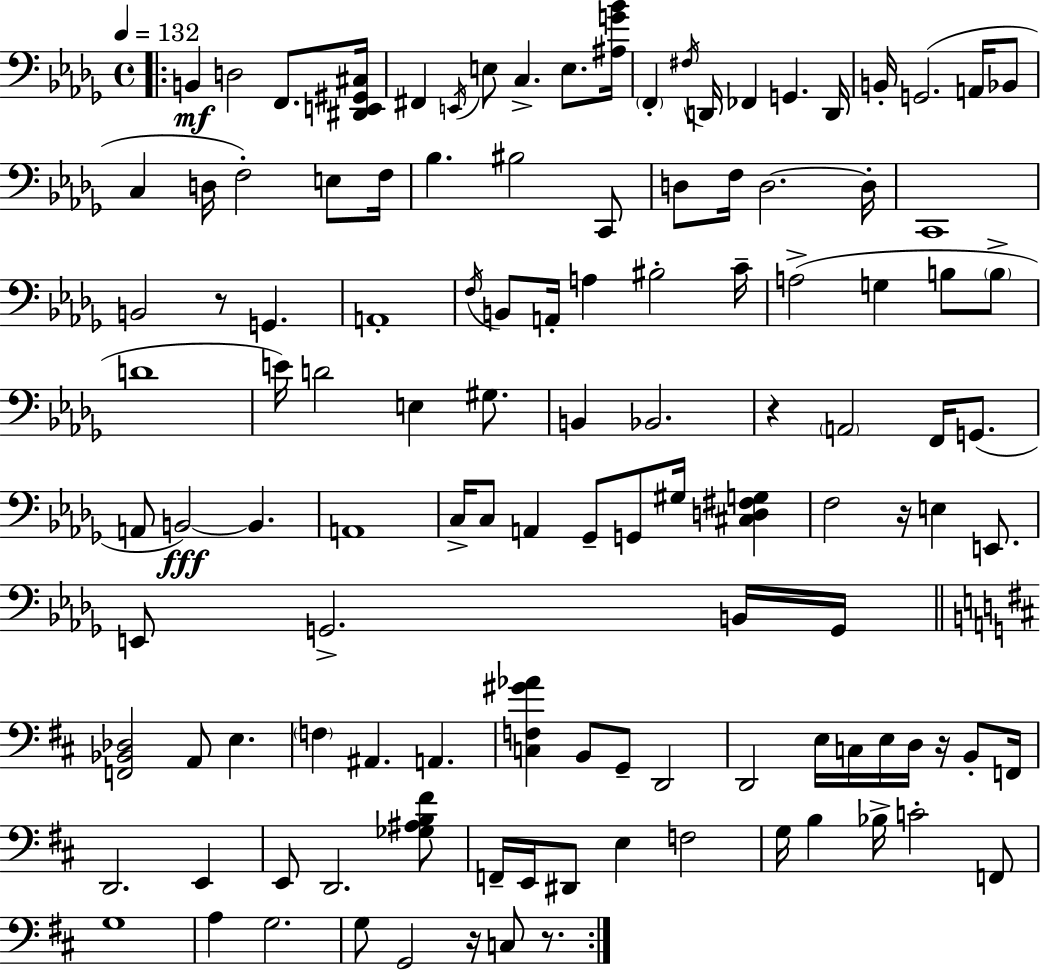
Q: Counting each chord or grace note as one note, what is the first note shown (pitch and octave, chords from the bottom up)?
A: B2